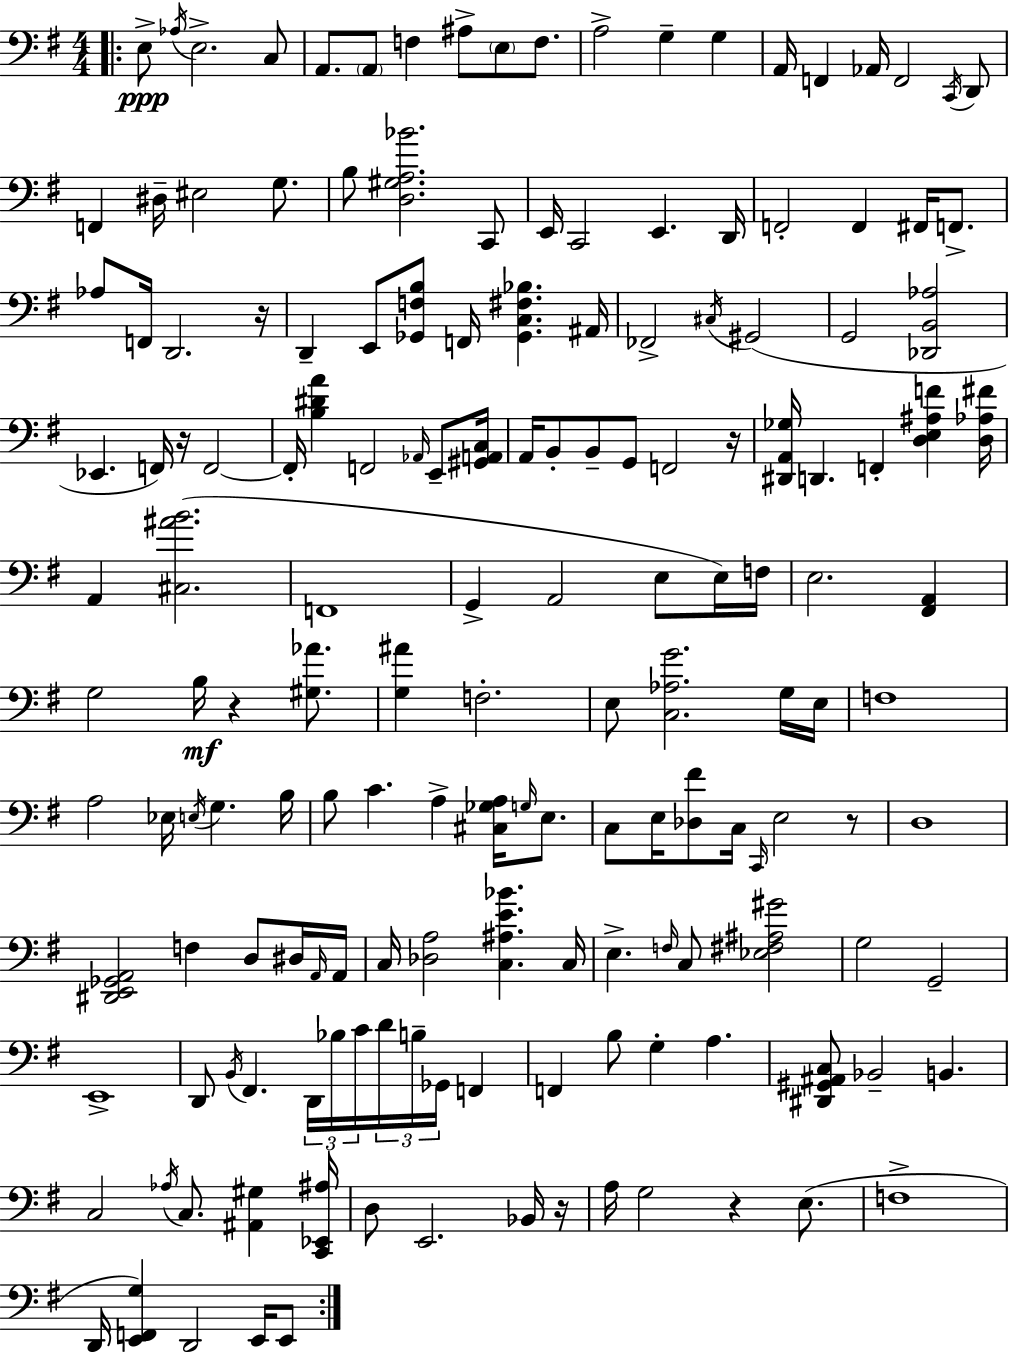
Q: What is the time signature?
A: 4/4